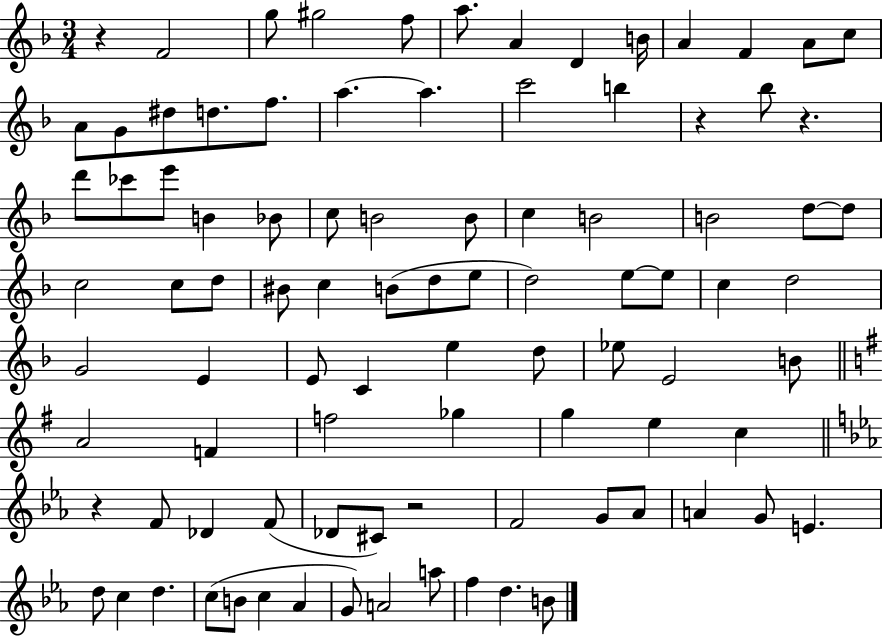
R/q F4/h G5/e G#5/h F5/e A5/e. A4/q D4/q B4/s A4/q F4/q A4/e C5/e A4/e G4/e D#5/e D5/e. F5/e. A5/q. A5/q. C6/h B5/q R/q Bb5/e R/q. D6/e Cb6/e E6/e B4/q Bb4/e C5/e B4/h B4/e C5/q B4/h B4/h D5/e D5/e C5/h C5/e D5/e B#4/e C5/q B4/e D5/e E5/e D5/h E5/e E5/e C5/q D5/h G4/h E4/q E4/e C4/q E5/q D5/e Eb5/e E4/h B4/e A4/h F4/q F5/h Gb5/q G5/q E5/q C5/q R/q F4/e Db4/q F4/e Db4/e C#4/e R/h F4/h G4/e Ab4/e A4/q G4/e E4/q. D5/e C5/q D5/q. C5/e B4/e C5/q Ab4/q G4/e A4/h A5/e F5/q D5/q. B4/e